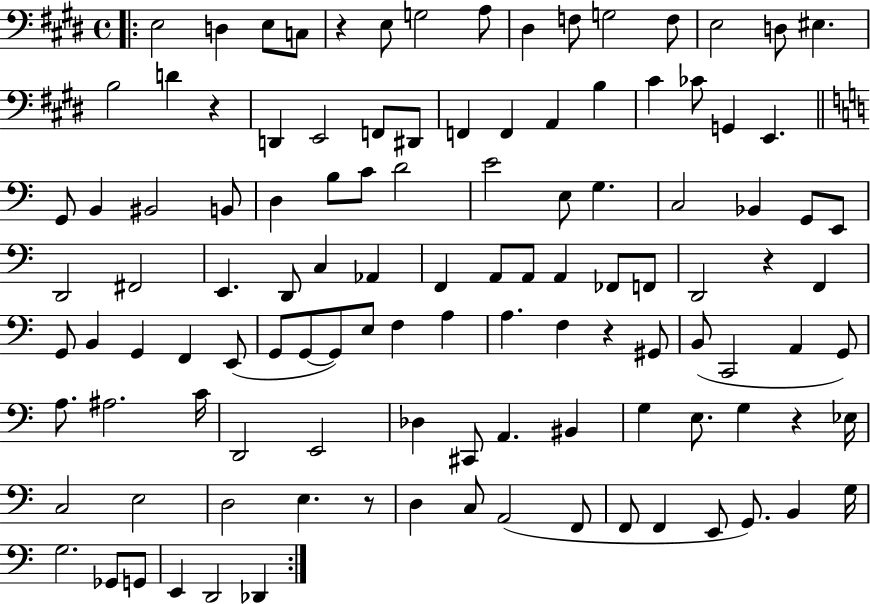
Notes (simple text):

E3/h D3/q E3/e C3/e R/q E3/e G3/h A3/e D#3/q F3/e G3/h F3/e E3/h D3/e E#3/q. B3/h D4/q R/q D2/q E2/h F2/e D#2/e F2/q F2/q A2/q B3/q C#4/q Cb4/e G2/q E2/q. G2/e B2/q B#2/h B2/e D3/q B3/e C4/e D4/h E4/h E3/e G3/q. C3/h Bb2/q G2/e E2/e D2/h F#2/h E2/q. D2/e C3/q Ab2/q F2/q A2/e A2/e A2/q Fb2/e F2/e D2/h R/q F2/q G2/e B2/q G2/q F2/q E2/e G2/e G2/e G2/e E3/e F3/q A3/q A3/q. F3/q R/q G#2/e B2/e C2/h A2/q G2/e A3/e. A#3/h. C4/s D2/h E2/h Db3/q C#2/e A2/q. B#2/q G3/q E3/e. G3/q R/q Eb3/s C3/h E3/h D3/h E3/q. R/e D3/q C3/e A2/h F2/e F2/e F2/q E2/e G2/e. B2/q G3/s G3/h. Gb2/e G2/e E2/q D2/h Db2/q